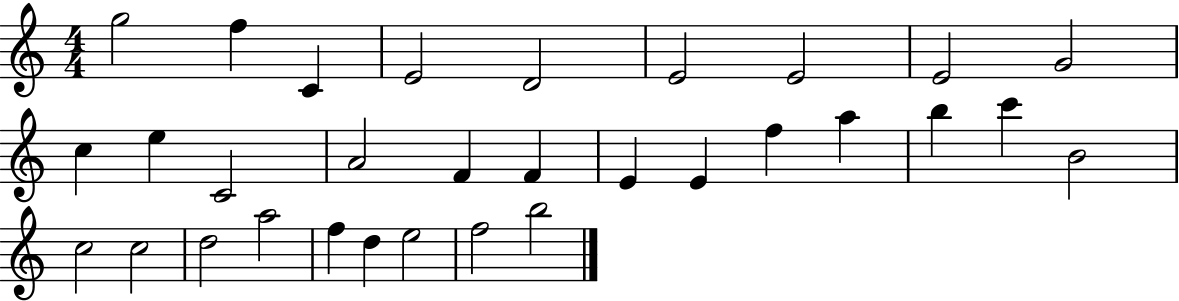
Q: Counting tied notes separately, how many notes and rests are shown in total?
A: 31